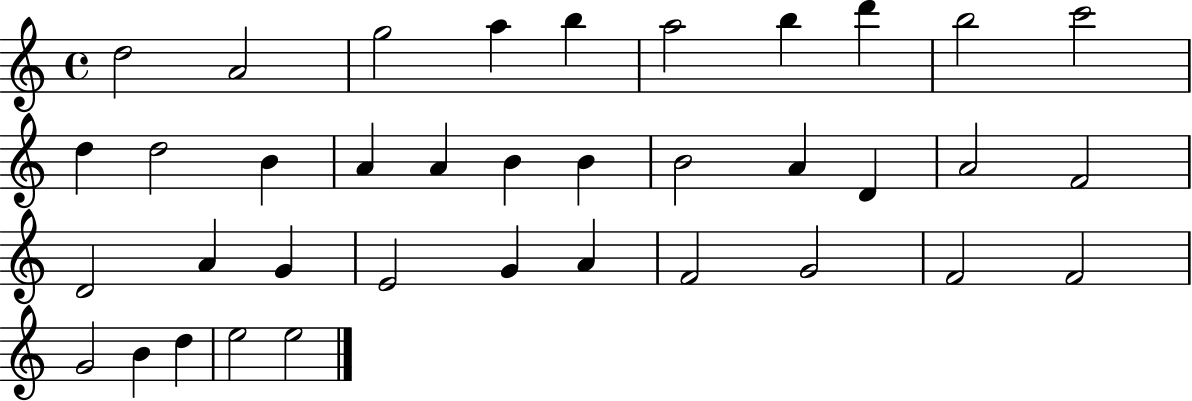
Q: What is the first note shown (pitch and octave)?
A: D5